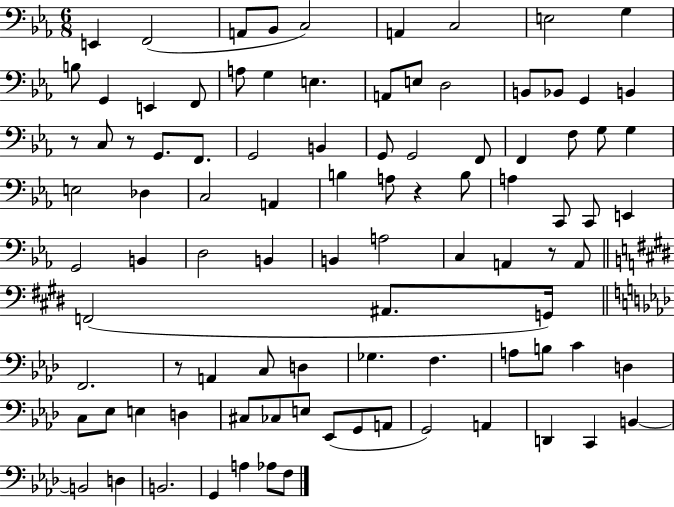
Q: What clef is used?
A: bass